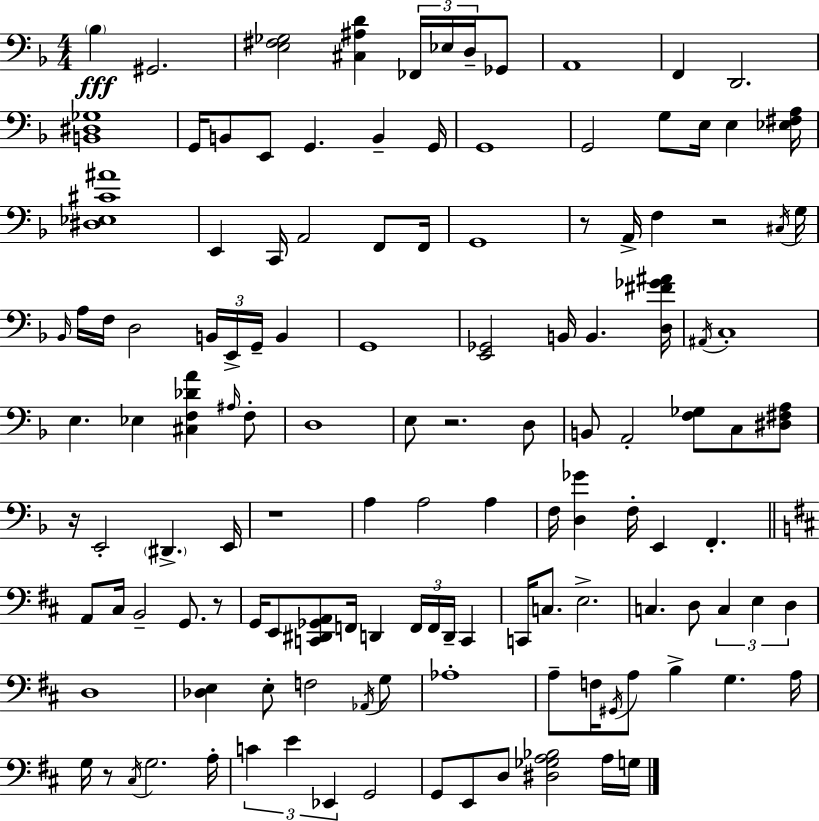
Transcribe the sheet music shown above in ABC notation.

X:1
T:
M:4/4
L:1/8
K:F clef=bass
!fff!B,2 ^G,,6 | [E,^F,_G,]4 [^C,^A,D]2 (3_F,,/2 _E,/2 !tenuto!D,/2 _G,, | A,,8 | F,,2 D,,6 |
[=B,,^D,_G,]8 | G,,/2 =B,, E,, G,,3 !tenuto!=B,,2 G,,/2 | G,,8 | G,,4 G, E,/2 E,2 [_E,^F,A,]/2 |
[^D,_E,^C^A]8 | E,,2 C,,/2 A,,4 F,, F,,/2 | G,,8 | z !accent!A,,/2 F,2 z4 {/^C,/2} G,/2 |
{B,,/2} A,/2 F,/2 D,4 (3=B,,/2 !accent!E,,/2 !tenuto!G,,/2 =B,,2 | G,,8 | [E,,_G,,]4 =B,,/2 =B,,3 [D,^F_G^A]/2 | {/^A,,/2} .C,8 |
E,3 _E,2 [^C,F,_DA]2 {^A,/2} .F, | D,8 | E, z6 D, | =B,, .A,,4 [F,_G,] C, [^D,^F,A,] |
z/2 .E,,4 !accent!^D,,3 E,,/2 | z8 | A,2 A,4 A,2 | F,/2 [D,_G]2 .F,/2 E,,2 .F,,3 ||
K:D clef=bass
A,, C,/2 !tenuto!B,,4 G,,3/2 z | G,,/2 E,, [=C,,^D,,_G,,A,,] =F,,/2 =D,,2 (3=F,,/2 =F,,/2 !tenuto!=D,,/2 =C,,2 | =C,,/2 =C,3/2 !accent!E,6 | =C,3 D, (3=C,2 E,2 D,2 |
D,8 | [_D,E,]2 .E, =F,4 {/_A,,/2} G, | ._A,8 | !tenuto!A, =F,/2 {/^G,,/2} A, !accent!B,2 =G,3 A,/2 |
G,/2 z {/C,/2} G,6 .A,/2 | (3=C2 E2 _E,,2 G,,4 | G,, E,, D, [^D,_G,A,_B,]4 A,/2 =G,/2 |]